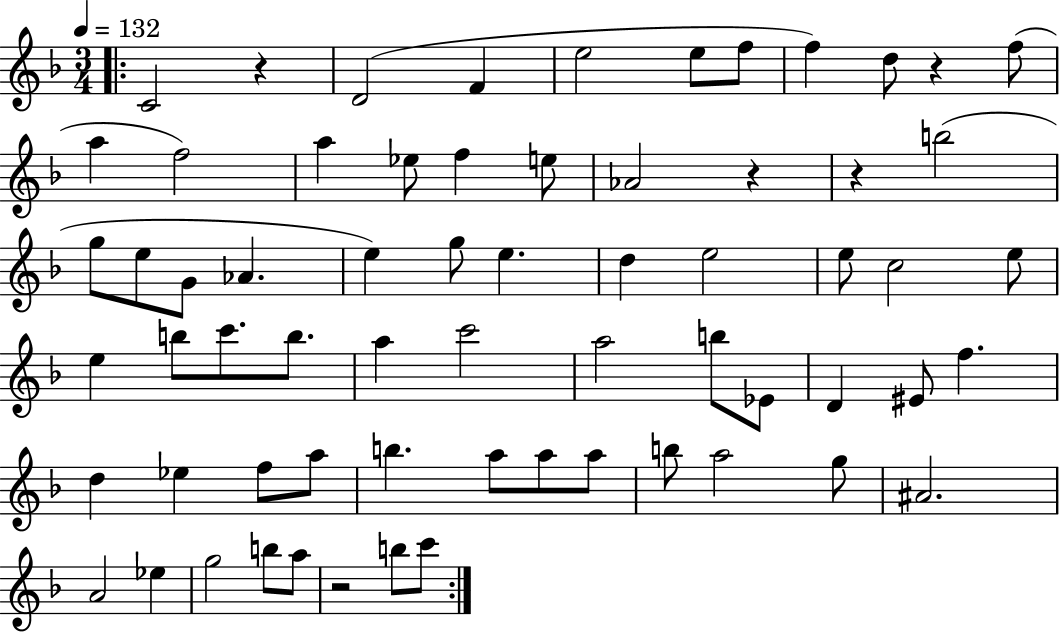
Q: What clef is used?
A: treble